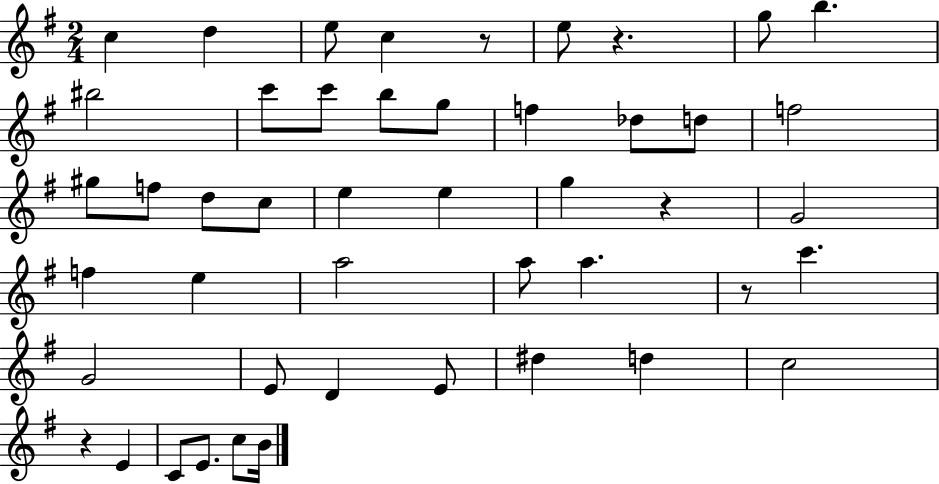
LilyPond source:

{
  \clef treble
  \numericTimeSignature
  \time 2/4
  \key g \major
  c''4 d''4 | e''8 c''4 r8 | e''8 r4. | g''8 b''4. | \break bis''2 | c'''8 c'''8 b''8 g''8 | f''4 des''8 d''8 | f''2 | \break gis''8 f''8 d''8 c''8 | e''4 e''4 | g''4 r4 | g'2 | \break f''4 e''4 | a''2 | a''8 a''4. | r8 c'''4. | \break g'2 | e'8 d'4 e'8 | dis''4 d''4 | c''2 | \break r4 e'4 | c'8 e'8. c''8 b'16 | \bar "|."
}